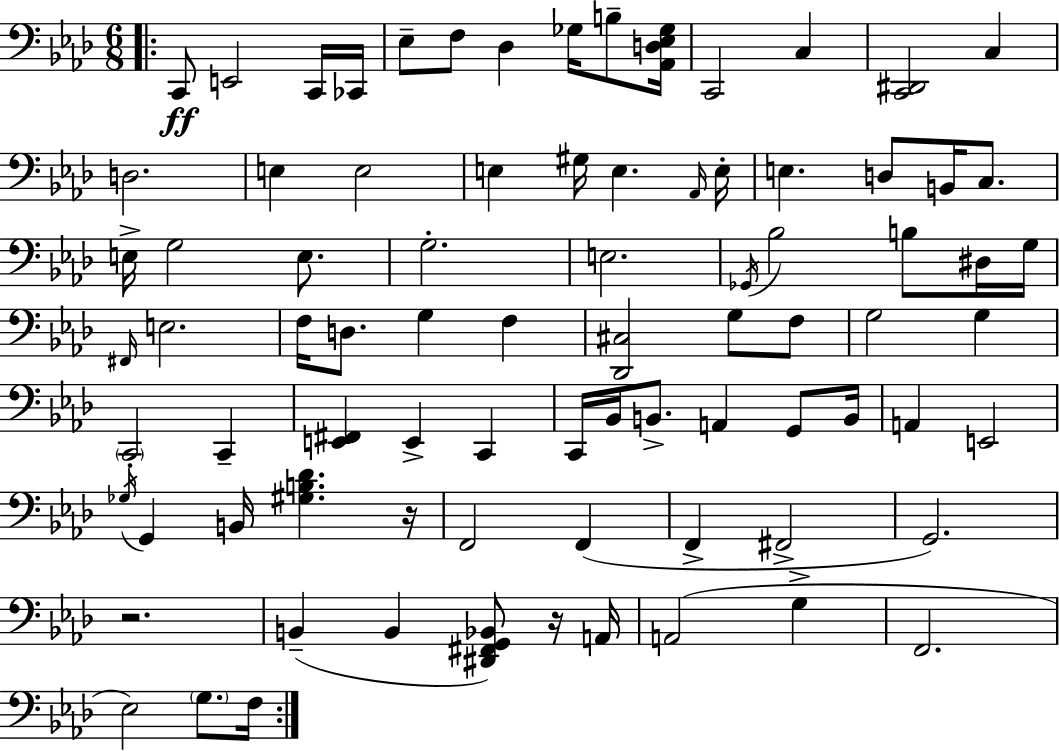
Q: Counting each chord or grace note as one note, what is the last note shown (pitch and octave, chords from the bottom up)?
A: F3